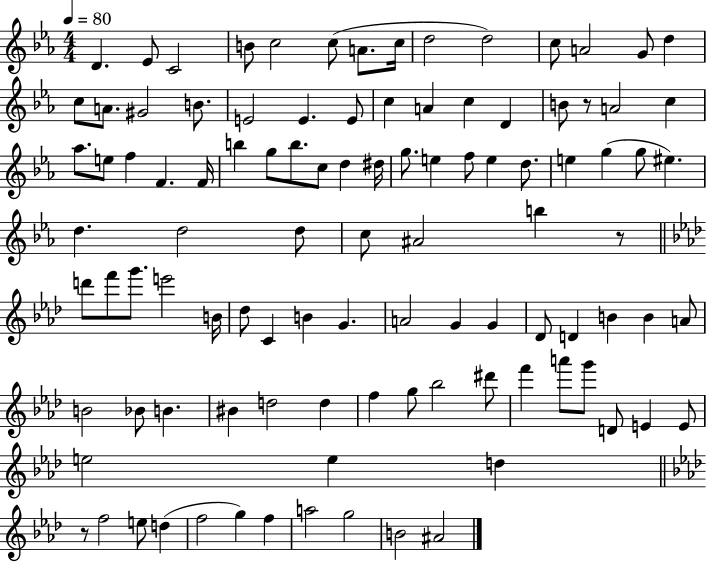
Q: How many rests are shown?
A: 3